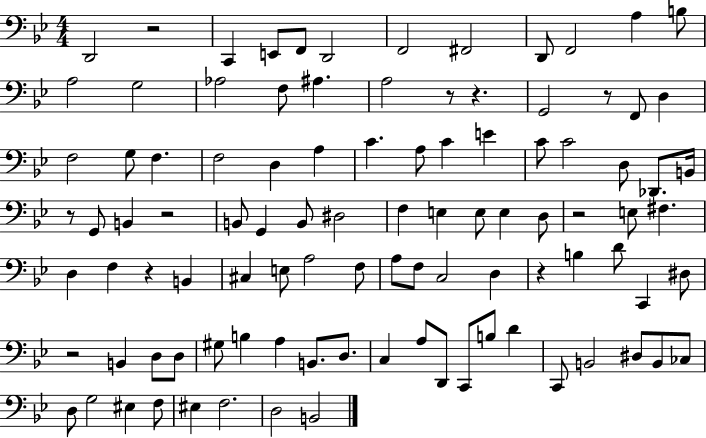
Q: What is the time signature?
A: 4/4